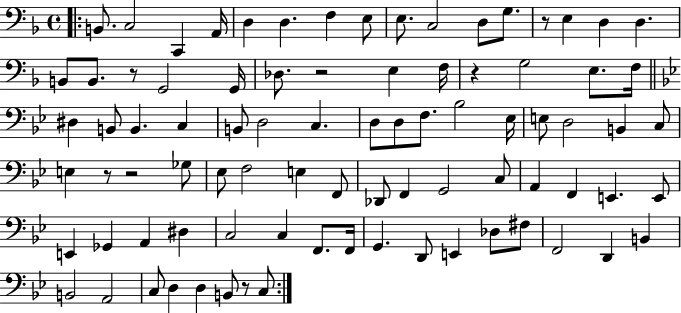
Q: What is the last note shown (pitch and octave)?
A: C3